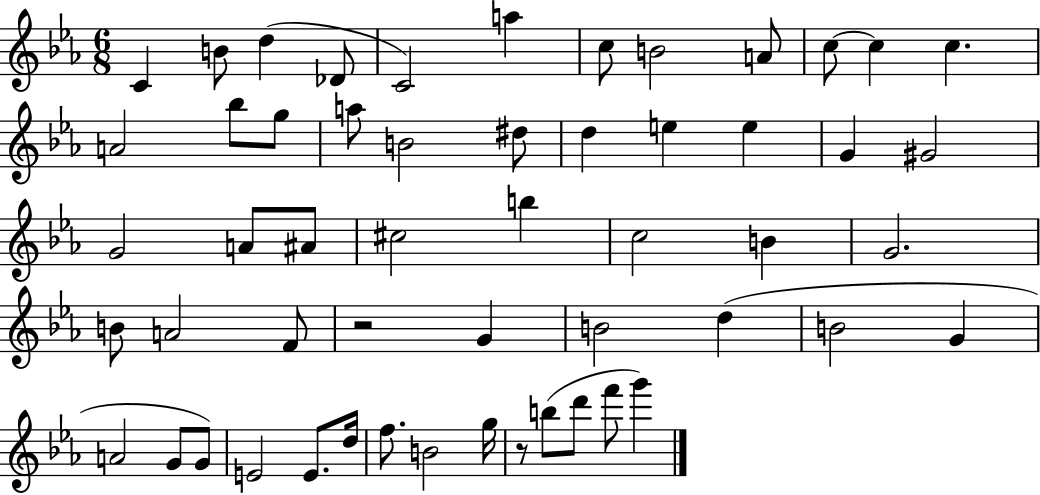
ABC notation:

X:1
T:
M:6/8
L:1/8
K:Eb
C2 =B (d2 _D | C4) =a2 | c =B4 =A | c- c2 c3 |
=A4 b g | =a =B4 ^d | d2 =e2 =e2 | G2 ^G4 |
G4 =A ^A | ^c4 =b2 | c4 =B2 | G6 |
=B =A4 F | z4 G2 | =B4 (d2 | =B4 G2 |
=A4 G G) | =E4 =E3/2 d/2 | f3/2 =B4 g/2 | z (=b d' f' g'2) |]